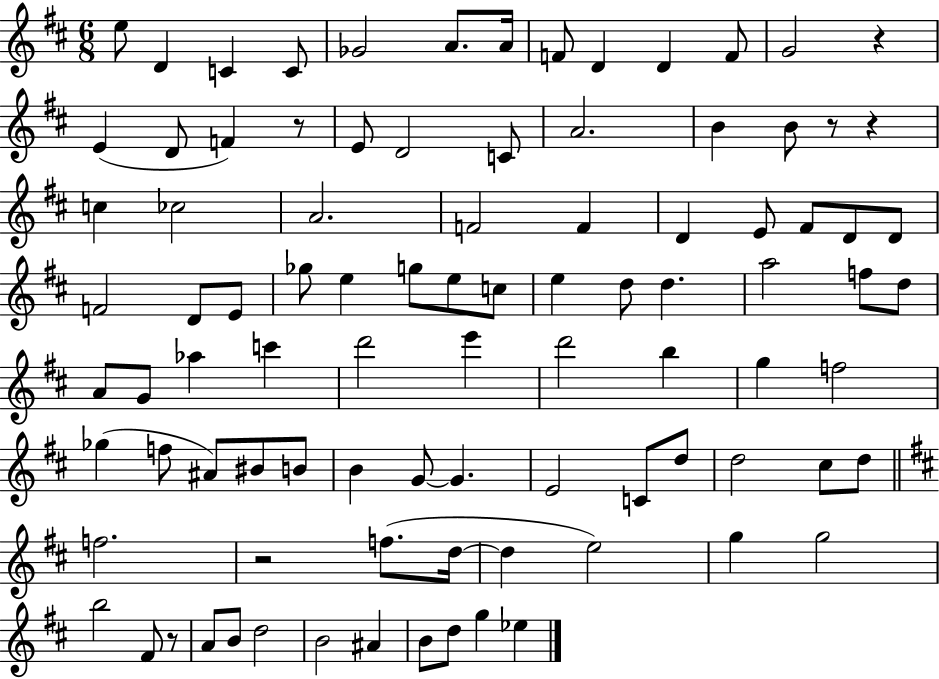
{
  \clef treble
  \numericTimeSignature
  \time 6/8
  \key d \major
  e''8 d'4 c'4 c'8 | ges'2 a'8. a'16 | f'8 d'4 d'4 f'8 | g'2 r4 | \break e'4( d'8 f'4) r8 | e'8 d'2 c'8 | a'2. | b'4 b'8 r8 r4 | \break c''4 ces''2 | a'2. | f'2 f'4 | d'4 e'8 fis'8 d'8 d'8 | \break f'2 d'8 e'8 | ges''8 e''4 g''8 e''8 c''8 | e''4 d''8 d''4. | a''2 f''8 d''8 | \break a'8 g'8 aes''4 c'''4 | d'''2 e'''4 | d'''2 b''4 | g''4 f''2 | \break ges''4( f''8 ais'8) bis'8 b'8 | b'4 g'8~ g'4. | e'2 c'8 d''8 | d''2 cis''8 d''8 | \break \bar "||" \break \key d \major f''2. | r2 f''8.( d''16~ | d''4 e''2) | g''4 g''2 | \break b''2 fis'8 r8 | a'8 b'8 d''2 | b'2 ais'4 | b'8 d''8 g''4 ees''4 | \break \bar "|."
}